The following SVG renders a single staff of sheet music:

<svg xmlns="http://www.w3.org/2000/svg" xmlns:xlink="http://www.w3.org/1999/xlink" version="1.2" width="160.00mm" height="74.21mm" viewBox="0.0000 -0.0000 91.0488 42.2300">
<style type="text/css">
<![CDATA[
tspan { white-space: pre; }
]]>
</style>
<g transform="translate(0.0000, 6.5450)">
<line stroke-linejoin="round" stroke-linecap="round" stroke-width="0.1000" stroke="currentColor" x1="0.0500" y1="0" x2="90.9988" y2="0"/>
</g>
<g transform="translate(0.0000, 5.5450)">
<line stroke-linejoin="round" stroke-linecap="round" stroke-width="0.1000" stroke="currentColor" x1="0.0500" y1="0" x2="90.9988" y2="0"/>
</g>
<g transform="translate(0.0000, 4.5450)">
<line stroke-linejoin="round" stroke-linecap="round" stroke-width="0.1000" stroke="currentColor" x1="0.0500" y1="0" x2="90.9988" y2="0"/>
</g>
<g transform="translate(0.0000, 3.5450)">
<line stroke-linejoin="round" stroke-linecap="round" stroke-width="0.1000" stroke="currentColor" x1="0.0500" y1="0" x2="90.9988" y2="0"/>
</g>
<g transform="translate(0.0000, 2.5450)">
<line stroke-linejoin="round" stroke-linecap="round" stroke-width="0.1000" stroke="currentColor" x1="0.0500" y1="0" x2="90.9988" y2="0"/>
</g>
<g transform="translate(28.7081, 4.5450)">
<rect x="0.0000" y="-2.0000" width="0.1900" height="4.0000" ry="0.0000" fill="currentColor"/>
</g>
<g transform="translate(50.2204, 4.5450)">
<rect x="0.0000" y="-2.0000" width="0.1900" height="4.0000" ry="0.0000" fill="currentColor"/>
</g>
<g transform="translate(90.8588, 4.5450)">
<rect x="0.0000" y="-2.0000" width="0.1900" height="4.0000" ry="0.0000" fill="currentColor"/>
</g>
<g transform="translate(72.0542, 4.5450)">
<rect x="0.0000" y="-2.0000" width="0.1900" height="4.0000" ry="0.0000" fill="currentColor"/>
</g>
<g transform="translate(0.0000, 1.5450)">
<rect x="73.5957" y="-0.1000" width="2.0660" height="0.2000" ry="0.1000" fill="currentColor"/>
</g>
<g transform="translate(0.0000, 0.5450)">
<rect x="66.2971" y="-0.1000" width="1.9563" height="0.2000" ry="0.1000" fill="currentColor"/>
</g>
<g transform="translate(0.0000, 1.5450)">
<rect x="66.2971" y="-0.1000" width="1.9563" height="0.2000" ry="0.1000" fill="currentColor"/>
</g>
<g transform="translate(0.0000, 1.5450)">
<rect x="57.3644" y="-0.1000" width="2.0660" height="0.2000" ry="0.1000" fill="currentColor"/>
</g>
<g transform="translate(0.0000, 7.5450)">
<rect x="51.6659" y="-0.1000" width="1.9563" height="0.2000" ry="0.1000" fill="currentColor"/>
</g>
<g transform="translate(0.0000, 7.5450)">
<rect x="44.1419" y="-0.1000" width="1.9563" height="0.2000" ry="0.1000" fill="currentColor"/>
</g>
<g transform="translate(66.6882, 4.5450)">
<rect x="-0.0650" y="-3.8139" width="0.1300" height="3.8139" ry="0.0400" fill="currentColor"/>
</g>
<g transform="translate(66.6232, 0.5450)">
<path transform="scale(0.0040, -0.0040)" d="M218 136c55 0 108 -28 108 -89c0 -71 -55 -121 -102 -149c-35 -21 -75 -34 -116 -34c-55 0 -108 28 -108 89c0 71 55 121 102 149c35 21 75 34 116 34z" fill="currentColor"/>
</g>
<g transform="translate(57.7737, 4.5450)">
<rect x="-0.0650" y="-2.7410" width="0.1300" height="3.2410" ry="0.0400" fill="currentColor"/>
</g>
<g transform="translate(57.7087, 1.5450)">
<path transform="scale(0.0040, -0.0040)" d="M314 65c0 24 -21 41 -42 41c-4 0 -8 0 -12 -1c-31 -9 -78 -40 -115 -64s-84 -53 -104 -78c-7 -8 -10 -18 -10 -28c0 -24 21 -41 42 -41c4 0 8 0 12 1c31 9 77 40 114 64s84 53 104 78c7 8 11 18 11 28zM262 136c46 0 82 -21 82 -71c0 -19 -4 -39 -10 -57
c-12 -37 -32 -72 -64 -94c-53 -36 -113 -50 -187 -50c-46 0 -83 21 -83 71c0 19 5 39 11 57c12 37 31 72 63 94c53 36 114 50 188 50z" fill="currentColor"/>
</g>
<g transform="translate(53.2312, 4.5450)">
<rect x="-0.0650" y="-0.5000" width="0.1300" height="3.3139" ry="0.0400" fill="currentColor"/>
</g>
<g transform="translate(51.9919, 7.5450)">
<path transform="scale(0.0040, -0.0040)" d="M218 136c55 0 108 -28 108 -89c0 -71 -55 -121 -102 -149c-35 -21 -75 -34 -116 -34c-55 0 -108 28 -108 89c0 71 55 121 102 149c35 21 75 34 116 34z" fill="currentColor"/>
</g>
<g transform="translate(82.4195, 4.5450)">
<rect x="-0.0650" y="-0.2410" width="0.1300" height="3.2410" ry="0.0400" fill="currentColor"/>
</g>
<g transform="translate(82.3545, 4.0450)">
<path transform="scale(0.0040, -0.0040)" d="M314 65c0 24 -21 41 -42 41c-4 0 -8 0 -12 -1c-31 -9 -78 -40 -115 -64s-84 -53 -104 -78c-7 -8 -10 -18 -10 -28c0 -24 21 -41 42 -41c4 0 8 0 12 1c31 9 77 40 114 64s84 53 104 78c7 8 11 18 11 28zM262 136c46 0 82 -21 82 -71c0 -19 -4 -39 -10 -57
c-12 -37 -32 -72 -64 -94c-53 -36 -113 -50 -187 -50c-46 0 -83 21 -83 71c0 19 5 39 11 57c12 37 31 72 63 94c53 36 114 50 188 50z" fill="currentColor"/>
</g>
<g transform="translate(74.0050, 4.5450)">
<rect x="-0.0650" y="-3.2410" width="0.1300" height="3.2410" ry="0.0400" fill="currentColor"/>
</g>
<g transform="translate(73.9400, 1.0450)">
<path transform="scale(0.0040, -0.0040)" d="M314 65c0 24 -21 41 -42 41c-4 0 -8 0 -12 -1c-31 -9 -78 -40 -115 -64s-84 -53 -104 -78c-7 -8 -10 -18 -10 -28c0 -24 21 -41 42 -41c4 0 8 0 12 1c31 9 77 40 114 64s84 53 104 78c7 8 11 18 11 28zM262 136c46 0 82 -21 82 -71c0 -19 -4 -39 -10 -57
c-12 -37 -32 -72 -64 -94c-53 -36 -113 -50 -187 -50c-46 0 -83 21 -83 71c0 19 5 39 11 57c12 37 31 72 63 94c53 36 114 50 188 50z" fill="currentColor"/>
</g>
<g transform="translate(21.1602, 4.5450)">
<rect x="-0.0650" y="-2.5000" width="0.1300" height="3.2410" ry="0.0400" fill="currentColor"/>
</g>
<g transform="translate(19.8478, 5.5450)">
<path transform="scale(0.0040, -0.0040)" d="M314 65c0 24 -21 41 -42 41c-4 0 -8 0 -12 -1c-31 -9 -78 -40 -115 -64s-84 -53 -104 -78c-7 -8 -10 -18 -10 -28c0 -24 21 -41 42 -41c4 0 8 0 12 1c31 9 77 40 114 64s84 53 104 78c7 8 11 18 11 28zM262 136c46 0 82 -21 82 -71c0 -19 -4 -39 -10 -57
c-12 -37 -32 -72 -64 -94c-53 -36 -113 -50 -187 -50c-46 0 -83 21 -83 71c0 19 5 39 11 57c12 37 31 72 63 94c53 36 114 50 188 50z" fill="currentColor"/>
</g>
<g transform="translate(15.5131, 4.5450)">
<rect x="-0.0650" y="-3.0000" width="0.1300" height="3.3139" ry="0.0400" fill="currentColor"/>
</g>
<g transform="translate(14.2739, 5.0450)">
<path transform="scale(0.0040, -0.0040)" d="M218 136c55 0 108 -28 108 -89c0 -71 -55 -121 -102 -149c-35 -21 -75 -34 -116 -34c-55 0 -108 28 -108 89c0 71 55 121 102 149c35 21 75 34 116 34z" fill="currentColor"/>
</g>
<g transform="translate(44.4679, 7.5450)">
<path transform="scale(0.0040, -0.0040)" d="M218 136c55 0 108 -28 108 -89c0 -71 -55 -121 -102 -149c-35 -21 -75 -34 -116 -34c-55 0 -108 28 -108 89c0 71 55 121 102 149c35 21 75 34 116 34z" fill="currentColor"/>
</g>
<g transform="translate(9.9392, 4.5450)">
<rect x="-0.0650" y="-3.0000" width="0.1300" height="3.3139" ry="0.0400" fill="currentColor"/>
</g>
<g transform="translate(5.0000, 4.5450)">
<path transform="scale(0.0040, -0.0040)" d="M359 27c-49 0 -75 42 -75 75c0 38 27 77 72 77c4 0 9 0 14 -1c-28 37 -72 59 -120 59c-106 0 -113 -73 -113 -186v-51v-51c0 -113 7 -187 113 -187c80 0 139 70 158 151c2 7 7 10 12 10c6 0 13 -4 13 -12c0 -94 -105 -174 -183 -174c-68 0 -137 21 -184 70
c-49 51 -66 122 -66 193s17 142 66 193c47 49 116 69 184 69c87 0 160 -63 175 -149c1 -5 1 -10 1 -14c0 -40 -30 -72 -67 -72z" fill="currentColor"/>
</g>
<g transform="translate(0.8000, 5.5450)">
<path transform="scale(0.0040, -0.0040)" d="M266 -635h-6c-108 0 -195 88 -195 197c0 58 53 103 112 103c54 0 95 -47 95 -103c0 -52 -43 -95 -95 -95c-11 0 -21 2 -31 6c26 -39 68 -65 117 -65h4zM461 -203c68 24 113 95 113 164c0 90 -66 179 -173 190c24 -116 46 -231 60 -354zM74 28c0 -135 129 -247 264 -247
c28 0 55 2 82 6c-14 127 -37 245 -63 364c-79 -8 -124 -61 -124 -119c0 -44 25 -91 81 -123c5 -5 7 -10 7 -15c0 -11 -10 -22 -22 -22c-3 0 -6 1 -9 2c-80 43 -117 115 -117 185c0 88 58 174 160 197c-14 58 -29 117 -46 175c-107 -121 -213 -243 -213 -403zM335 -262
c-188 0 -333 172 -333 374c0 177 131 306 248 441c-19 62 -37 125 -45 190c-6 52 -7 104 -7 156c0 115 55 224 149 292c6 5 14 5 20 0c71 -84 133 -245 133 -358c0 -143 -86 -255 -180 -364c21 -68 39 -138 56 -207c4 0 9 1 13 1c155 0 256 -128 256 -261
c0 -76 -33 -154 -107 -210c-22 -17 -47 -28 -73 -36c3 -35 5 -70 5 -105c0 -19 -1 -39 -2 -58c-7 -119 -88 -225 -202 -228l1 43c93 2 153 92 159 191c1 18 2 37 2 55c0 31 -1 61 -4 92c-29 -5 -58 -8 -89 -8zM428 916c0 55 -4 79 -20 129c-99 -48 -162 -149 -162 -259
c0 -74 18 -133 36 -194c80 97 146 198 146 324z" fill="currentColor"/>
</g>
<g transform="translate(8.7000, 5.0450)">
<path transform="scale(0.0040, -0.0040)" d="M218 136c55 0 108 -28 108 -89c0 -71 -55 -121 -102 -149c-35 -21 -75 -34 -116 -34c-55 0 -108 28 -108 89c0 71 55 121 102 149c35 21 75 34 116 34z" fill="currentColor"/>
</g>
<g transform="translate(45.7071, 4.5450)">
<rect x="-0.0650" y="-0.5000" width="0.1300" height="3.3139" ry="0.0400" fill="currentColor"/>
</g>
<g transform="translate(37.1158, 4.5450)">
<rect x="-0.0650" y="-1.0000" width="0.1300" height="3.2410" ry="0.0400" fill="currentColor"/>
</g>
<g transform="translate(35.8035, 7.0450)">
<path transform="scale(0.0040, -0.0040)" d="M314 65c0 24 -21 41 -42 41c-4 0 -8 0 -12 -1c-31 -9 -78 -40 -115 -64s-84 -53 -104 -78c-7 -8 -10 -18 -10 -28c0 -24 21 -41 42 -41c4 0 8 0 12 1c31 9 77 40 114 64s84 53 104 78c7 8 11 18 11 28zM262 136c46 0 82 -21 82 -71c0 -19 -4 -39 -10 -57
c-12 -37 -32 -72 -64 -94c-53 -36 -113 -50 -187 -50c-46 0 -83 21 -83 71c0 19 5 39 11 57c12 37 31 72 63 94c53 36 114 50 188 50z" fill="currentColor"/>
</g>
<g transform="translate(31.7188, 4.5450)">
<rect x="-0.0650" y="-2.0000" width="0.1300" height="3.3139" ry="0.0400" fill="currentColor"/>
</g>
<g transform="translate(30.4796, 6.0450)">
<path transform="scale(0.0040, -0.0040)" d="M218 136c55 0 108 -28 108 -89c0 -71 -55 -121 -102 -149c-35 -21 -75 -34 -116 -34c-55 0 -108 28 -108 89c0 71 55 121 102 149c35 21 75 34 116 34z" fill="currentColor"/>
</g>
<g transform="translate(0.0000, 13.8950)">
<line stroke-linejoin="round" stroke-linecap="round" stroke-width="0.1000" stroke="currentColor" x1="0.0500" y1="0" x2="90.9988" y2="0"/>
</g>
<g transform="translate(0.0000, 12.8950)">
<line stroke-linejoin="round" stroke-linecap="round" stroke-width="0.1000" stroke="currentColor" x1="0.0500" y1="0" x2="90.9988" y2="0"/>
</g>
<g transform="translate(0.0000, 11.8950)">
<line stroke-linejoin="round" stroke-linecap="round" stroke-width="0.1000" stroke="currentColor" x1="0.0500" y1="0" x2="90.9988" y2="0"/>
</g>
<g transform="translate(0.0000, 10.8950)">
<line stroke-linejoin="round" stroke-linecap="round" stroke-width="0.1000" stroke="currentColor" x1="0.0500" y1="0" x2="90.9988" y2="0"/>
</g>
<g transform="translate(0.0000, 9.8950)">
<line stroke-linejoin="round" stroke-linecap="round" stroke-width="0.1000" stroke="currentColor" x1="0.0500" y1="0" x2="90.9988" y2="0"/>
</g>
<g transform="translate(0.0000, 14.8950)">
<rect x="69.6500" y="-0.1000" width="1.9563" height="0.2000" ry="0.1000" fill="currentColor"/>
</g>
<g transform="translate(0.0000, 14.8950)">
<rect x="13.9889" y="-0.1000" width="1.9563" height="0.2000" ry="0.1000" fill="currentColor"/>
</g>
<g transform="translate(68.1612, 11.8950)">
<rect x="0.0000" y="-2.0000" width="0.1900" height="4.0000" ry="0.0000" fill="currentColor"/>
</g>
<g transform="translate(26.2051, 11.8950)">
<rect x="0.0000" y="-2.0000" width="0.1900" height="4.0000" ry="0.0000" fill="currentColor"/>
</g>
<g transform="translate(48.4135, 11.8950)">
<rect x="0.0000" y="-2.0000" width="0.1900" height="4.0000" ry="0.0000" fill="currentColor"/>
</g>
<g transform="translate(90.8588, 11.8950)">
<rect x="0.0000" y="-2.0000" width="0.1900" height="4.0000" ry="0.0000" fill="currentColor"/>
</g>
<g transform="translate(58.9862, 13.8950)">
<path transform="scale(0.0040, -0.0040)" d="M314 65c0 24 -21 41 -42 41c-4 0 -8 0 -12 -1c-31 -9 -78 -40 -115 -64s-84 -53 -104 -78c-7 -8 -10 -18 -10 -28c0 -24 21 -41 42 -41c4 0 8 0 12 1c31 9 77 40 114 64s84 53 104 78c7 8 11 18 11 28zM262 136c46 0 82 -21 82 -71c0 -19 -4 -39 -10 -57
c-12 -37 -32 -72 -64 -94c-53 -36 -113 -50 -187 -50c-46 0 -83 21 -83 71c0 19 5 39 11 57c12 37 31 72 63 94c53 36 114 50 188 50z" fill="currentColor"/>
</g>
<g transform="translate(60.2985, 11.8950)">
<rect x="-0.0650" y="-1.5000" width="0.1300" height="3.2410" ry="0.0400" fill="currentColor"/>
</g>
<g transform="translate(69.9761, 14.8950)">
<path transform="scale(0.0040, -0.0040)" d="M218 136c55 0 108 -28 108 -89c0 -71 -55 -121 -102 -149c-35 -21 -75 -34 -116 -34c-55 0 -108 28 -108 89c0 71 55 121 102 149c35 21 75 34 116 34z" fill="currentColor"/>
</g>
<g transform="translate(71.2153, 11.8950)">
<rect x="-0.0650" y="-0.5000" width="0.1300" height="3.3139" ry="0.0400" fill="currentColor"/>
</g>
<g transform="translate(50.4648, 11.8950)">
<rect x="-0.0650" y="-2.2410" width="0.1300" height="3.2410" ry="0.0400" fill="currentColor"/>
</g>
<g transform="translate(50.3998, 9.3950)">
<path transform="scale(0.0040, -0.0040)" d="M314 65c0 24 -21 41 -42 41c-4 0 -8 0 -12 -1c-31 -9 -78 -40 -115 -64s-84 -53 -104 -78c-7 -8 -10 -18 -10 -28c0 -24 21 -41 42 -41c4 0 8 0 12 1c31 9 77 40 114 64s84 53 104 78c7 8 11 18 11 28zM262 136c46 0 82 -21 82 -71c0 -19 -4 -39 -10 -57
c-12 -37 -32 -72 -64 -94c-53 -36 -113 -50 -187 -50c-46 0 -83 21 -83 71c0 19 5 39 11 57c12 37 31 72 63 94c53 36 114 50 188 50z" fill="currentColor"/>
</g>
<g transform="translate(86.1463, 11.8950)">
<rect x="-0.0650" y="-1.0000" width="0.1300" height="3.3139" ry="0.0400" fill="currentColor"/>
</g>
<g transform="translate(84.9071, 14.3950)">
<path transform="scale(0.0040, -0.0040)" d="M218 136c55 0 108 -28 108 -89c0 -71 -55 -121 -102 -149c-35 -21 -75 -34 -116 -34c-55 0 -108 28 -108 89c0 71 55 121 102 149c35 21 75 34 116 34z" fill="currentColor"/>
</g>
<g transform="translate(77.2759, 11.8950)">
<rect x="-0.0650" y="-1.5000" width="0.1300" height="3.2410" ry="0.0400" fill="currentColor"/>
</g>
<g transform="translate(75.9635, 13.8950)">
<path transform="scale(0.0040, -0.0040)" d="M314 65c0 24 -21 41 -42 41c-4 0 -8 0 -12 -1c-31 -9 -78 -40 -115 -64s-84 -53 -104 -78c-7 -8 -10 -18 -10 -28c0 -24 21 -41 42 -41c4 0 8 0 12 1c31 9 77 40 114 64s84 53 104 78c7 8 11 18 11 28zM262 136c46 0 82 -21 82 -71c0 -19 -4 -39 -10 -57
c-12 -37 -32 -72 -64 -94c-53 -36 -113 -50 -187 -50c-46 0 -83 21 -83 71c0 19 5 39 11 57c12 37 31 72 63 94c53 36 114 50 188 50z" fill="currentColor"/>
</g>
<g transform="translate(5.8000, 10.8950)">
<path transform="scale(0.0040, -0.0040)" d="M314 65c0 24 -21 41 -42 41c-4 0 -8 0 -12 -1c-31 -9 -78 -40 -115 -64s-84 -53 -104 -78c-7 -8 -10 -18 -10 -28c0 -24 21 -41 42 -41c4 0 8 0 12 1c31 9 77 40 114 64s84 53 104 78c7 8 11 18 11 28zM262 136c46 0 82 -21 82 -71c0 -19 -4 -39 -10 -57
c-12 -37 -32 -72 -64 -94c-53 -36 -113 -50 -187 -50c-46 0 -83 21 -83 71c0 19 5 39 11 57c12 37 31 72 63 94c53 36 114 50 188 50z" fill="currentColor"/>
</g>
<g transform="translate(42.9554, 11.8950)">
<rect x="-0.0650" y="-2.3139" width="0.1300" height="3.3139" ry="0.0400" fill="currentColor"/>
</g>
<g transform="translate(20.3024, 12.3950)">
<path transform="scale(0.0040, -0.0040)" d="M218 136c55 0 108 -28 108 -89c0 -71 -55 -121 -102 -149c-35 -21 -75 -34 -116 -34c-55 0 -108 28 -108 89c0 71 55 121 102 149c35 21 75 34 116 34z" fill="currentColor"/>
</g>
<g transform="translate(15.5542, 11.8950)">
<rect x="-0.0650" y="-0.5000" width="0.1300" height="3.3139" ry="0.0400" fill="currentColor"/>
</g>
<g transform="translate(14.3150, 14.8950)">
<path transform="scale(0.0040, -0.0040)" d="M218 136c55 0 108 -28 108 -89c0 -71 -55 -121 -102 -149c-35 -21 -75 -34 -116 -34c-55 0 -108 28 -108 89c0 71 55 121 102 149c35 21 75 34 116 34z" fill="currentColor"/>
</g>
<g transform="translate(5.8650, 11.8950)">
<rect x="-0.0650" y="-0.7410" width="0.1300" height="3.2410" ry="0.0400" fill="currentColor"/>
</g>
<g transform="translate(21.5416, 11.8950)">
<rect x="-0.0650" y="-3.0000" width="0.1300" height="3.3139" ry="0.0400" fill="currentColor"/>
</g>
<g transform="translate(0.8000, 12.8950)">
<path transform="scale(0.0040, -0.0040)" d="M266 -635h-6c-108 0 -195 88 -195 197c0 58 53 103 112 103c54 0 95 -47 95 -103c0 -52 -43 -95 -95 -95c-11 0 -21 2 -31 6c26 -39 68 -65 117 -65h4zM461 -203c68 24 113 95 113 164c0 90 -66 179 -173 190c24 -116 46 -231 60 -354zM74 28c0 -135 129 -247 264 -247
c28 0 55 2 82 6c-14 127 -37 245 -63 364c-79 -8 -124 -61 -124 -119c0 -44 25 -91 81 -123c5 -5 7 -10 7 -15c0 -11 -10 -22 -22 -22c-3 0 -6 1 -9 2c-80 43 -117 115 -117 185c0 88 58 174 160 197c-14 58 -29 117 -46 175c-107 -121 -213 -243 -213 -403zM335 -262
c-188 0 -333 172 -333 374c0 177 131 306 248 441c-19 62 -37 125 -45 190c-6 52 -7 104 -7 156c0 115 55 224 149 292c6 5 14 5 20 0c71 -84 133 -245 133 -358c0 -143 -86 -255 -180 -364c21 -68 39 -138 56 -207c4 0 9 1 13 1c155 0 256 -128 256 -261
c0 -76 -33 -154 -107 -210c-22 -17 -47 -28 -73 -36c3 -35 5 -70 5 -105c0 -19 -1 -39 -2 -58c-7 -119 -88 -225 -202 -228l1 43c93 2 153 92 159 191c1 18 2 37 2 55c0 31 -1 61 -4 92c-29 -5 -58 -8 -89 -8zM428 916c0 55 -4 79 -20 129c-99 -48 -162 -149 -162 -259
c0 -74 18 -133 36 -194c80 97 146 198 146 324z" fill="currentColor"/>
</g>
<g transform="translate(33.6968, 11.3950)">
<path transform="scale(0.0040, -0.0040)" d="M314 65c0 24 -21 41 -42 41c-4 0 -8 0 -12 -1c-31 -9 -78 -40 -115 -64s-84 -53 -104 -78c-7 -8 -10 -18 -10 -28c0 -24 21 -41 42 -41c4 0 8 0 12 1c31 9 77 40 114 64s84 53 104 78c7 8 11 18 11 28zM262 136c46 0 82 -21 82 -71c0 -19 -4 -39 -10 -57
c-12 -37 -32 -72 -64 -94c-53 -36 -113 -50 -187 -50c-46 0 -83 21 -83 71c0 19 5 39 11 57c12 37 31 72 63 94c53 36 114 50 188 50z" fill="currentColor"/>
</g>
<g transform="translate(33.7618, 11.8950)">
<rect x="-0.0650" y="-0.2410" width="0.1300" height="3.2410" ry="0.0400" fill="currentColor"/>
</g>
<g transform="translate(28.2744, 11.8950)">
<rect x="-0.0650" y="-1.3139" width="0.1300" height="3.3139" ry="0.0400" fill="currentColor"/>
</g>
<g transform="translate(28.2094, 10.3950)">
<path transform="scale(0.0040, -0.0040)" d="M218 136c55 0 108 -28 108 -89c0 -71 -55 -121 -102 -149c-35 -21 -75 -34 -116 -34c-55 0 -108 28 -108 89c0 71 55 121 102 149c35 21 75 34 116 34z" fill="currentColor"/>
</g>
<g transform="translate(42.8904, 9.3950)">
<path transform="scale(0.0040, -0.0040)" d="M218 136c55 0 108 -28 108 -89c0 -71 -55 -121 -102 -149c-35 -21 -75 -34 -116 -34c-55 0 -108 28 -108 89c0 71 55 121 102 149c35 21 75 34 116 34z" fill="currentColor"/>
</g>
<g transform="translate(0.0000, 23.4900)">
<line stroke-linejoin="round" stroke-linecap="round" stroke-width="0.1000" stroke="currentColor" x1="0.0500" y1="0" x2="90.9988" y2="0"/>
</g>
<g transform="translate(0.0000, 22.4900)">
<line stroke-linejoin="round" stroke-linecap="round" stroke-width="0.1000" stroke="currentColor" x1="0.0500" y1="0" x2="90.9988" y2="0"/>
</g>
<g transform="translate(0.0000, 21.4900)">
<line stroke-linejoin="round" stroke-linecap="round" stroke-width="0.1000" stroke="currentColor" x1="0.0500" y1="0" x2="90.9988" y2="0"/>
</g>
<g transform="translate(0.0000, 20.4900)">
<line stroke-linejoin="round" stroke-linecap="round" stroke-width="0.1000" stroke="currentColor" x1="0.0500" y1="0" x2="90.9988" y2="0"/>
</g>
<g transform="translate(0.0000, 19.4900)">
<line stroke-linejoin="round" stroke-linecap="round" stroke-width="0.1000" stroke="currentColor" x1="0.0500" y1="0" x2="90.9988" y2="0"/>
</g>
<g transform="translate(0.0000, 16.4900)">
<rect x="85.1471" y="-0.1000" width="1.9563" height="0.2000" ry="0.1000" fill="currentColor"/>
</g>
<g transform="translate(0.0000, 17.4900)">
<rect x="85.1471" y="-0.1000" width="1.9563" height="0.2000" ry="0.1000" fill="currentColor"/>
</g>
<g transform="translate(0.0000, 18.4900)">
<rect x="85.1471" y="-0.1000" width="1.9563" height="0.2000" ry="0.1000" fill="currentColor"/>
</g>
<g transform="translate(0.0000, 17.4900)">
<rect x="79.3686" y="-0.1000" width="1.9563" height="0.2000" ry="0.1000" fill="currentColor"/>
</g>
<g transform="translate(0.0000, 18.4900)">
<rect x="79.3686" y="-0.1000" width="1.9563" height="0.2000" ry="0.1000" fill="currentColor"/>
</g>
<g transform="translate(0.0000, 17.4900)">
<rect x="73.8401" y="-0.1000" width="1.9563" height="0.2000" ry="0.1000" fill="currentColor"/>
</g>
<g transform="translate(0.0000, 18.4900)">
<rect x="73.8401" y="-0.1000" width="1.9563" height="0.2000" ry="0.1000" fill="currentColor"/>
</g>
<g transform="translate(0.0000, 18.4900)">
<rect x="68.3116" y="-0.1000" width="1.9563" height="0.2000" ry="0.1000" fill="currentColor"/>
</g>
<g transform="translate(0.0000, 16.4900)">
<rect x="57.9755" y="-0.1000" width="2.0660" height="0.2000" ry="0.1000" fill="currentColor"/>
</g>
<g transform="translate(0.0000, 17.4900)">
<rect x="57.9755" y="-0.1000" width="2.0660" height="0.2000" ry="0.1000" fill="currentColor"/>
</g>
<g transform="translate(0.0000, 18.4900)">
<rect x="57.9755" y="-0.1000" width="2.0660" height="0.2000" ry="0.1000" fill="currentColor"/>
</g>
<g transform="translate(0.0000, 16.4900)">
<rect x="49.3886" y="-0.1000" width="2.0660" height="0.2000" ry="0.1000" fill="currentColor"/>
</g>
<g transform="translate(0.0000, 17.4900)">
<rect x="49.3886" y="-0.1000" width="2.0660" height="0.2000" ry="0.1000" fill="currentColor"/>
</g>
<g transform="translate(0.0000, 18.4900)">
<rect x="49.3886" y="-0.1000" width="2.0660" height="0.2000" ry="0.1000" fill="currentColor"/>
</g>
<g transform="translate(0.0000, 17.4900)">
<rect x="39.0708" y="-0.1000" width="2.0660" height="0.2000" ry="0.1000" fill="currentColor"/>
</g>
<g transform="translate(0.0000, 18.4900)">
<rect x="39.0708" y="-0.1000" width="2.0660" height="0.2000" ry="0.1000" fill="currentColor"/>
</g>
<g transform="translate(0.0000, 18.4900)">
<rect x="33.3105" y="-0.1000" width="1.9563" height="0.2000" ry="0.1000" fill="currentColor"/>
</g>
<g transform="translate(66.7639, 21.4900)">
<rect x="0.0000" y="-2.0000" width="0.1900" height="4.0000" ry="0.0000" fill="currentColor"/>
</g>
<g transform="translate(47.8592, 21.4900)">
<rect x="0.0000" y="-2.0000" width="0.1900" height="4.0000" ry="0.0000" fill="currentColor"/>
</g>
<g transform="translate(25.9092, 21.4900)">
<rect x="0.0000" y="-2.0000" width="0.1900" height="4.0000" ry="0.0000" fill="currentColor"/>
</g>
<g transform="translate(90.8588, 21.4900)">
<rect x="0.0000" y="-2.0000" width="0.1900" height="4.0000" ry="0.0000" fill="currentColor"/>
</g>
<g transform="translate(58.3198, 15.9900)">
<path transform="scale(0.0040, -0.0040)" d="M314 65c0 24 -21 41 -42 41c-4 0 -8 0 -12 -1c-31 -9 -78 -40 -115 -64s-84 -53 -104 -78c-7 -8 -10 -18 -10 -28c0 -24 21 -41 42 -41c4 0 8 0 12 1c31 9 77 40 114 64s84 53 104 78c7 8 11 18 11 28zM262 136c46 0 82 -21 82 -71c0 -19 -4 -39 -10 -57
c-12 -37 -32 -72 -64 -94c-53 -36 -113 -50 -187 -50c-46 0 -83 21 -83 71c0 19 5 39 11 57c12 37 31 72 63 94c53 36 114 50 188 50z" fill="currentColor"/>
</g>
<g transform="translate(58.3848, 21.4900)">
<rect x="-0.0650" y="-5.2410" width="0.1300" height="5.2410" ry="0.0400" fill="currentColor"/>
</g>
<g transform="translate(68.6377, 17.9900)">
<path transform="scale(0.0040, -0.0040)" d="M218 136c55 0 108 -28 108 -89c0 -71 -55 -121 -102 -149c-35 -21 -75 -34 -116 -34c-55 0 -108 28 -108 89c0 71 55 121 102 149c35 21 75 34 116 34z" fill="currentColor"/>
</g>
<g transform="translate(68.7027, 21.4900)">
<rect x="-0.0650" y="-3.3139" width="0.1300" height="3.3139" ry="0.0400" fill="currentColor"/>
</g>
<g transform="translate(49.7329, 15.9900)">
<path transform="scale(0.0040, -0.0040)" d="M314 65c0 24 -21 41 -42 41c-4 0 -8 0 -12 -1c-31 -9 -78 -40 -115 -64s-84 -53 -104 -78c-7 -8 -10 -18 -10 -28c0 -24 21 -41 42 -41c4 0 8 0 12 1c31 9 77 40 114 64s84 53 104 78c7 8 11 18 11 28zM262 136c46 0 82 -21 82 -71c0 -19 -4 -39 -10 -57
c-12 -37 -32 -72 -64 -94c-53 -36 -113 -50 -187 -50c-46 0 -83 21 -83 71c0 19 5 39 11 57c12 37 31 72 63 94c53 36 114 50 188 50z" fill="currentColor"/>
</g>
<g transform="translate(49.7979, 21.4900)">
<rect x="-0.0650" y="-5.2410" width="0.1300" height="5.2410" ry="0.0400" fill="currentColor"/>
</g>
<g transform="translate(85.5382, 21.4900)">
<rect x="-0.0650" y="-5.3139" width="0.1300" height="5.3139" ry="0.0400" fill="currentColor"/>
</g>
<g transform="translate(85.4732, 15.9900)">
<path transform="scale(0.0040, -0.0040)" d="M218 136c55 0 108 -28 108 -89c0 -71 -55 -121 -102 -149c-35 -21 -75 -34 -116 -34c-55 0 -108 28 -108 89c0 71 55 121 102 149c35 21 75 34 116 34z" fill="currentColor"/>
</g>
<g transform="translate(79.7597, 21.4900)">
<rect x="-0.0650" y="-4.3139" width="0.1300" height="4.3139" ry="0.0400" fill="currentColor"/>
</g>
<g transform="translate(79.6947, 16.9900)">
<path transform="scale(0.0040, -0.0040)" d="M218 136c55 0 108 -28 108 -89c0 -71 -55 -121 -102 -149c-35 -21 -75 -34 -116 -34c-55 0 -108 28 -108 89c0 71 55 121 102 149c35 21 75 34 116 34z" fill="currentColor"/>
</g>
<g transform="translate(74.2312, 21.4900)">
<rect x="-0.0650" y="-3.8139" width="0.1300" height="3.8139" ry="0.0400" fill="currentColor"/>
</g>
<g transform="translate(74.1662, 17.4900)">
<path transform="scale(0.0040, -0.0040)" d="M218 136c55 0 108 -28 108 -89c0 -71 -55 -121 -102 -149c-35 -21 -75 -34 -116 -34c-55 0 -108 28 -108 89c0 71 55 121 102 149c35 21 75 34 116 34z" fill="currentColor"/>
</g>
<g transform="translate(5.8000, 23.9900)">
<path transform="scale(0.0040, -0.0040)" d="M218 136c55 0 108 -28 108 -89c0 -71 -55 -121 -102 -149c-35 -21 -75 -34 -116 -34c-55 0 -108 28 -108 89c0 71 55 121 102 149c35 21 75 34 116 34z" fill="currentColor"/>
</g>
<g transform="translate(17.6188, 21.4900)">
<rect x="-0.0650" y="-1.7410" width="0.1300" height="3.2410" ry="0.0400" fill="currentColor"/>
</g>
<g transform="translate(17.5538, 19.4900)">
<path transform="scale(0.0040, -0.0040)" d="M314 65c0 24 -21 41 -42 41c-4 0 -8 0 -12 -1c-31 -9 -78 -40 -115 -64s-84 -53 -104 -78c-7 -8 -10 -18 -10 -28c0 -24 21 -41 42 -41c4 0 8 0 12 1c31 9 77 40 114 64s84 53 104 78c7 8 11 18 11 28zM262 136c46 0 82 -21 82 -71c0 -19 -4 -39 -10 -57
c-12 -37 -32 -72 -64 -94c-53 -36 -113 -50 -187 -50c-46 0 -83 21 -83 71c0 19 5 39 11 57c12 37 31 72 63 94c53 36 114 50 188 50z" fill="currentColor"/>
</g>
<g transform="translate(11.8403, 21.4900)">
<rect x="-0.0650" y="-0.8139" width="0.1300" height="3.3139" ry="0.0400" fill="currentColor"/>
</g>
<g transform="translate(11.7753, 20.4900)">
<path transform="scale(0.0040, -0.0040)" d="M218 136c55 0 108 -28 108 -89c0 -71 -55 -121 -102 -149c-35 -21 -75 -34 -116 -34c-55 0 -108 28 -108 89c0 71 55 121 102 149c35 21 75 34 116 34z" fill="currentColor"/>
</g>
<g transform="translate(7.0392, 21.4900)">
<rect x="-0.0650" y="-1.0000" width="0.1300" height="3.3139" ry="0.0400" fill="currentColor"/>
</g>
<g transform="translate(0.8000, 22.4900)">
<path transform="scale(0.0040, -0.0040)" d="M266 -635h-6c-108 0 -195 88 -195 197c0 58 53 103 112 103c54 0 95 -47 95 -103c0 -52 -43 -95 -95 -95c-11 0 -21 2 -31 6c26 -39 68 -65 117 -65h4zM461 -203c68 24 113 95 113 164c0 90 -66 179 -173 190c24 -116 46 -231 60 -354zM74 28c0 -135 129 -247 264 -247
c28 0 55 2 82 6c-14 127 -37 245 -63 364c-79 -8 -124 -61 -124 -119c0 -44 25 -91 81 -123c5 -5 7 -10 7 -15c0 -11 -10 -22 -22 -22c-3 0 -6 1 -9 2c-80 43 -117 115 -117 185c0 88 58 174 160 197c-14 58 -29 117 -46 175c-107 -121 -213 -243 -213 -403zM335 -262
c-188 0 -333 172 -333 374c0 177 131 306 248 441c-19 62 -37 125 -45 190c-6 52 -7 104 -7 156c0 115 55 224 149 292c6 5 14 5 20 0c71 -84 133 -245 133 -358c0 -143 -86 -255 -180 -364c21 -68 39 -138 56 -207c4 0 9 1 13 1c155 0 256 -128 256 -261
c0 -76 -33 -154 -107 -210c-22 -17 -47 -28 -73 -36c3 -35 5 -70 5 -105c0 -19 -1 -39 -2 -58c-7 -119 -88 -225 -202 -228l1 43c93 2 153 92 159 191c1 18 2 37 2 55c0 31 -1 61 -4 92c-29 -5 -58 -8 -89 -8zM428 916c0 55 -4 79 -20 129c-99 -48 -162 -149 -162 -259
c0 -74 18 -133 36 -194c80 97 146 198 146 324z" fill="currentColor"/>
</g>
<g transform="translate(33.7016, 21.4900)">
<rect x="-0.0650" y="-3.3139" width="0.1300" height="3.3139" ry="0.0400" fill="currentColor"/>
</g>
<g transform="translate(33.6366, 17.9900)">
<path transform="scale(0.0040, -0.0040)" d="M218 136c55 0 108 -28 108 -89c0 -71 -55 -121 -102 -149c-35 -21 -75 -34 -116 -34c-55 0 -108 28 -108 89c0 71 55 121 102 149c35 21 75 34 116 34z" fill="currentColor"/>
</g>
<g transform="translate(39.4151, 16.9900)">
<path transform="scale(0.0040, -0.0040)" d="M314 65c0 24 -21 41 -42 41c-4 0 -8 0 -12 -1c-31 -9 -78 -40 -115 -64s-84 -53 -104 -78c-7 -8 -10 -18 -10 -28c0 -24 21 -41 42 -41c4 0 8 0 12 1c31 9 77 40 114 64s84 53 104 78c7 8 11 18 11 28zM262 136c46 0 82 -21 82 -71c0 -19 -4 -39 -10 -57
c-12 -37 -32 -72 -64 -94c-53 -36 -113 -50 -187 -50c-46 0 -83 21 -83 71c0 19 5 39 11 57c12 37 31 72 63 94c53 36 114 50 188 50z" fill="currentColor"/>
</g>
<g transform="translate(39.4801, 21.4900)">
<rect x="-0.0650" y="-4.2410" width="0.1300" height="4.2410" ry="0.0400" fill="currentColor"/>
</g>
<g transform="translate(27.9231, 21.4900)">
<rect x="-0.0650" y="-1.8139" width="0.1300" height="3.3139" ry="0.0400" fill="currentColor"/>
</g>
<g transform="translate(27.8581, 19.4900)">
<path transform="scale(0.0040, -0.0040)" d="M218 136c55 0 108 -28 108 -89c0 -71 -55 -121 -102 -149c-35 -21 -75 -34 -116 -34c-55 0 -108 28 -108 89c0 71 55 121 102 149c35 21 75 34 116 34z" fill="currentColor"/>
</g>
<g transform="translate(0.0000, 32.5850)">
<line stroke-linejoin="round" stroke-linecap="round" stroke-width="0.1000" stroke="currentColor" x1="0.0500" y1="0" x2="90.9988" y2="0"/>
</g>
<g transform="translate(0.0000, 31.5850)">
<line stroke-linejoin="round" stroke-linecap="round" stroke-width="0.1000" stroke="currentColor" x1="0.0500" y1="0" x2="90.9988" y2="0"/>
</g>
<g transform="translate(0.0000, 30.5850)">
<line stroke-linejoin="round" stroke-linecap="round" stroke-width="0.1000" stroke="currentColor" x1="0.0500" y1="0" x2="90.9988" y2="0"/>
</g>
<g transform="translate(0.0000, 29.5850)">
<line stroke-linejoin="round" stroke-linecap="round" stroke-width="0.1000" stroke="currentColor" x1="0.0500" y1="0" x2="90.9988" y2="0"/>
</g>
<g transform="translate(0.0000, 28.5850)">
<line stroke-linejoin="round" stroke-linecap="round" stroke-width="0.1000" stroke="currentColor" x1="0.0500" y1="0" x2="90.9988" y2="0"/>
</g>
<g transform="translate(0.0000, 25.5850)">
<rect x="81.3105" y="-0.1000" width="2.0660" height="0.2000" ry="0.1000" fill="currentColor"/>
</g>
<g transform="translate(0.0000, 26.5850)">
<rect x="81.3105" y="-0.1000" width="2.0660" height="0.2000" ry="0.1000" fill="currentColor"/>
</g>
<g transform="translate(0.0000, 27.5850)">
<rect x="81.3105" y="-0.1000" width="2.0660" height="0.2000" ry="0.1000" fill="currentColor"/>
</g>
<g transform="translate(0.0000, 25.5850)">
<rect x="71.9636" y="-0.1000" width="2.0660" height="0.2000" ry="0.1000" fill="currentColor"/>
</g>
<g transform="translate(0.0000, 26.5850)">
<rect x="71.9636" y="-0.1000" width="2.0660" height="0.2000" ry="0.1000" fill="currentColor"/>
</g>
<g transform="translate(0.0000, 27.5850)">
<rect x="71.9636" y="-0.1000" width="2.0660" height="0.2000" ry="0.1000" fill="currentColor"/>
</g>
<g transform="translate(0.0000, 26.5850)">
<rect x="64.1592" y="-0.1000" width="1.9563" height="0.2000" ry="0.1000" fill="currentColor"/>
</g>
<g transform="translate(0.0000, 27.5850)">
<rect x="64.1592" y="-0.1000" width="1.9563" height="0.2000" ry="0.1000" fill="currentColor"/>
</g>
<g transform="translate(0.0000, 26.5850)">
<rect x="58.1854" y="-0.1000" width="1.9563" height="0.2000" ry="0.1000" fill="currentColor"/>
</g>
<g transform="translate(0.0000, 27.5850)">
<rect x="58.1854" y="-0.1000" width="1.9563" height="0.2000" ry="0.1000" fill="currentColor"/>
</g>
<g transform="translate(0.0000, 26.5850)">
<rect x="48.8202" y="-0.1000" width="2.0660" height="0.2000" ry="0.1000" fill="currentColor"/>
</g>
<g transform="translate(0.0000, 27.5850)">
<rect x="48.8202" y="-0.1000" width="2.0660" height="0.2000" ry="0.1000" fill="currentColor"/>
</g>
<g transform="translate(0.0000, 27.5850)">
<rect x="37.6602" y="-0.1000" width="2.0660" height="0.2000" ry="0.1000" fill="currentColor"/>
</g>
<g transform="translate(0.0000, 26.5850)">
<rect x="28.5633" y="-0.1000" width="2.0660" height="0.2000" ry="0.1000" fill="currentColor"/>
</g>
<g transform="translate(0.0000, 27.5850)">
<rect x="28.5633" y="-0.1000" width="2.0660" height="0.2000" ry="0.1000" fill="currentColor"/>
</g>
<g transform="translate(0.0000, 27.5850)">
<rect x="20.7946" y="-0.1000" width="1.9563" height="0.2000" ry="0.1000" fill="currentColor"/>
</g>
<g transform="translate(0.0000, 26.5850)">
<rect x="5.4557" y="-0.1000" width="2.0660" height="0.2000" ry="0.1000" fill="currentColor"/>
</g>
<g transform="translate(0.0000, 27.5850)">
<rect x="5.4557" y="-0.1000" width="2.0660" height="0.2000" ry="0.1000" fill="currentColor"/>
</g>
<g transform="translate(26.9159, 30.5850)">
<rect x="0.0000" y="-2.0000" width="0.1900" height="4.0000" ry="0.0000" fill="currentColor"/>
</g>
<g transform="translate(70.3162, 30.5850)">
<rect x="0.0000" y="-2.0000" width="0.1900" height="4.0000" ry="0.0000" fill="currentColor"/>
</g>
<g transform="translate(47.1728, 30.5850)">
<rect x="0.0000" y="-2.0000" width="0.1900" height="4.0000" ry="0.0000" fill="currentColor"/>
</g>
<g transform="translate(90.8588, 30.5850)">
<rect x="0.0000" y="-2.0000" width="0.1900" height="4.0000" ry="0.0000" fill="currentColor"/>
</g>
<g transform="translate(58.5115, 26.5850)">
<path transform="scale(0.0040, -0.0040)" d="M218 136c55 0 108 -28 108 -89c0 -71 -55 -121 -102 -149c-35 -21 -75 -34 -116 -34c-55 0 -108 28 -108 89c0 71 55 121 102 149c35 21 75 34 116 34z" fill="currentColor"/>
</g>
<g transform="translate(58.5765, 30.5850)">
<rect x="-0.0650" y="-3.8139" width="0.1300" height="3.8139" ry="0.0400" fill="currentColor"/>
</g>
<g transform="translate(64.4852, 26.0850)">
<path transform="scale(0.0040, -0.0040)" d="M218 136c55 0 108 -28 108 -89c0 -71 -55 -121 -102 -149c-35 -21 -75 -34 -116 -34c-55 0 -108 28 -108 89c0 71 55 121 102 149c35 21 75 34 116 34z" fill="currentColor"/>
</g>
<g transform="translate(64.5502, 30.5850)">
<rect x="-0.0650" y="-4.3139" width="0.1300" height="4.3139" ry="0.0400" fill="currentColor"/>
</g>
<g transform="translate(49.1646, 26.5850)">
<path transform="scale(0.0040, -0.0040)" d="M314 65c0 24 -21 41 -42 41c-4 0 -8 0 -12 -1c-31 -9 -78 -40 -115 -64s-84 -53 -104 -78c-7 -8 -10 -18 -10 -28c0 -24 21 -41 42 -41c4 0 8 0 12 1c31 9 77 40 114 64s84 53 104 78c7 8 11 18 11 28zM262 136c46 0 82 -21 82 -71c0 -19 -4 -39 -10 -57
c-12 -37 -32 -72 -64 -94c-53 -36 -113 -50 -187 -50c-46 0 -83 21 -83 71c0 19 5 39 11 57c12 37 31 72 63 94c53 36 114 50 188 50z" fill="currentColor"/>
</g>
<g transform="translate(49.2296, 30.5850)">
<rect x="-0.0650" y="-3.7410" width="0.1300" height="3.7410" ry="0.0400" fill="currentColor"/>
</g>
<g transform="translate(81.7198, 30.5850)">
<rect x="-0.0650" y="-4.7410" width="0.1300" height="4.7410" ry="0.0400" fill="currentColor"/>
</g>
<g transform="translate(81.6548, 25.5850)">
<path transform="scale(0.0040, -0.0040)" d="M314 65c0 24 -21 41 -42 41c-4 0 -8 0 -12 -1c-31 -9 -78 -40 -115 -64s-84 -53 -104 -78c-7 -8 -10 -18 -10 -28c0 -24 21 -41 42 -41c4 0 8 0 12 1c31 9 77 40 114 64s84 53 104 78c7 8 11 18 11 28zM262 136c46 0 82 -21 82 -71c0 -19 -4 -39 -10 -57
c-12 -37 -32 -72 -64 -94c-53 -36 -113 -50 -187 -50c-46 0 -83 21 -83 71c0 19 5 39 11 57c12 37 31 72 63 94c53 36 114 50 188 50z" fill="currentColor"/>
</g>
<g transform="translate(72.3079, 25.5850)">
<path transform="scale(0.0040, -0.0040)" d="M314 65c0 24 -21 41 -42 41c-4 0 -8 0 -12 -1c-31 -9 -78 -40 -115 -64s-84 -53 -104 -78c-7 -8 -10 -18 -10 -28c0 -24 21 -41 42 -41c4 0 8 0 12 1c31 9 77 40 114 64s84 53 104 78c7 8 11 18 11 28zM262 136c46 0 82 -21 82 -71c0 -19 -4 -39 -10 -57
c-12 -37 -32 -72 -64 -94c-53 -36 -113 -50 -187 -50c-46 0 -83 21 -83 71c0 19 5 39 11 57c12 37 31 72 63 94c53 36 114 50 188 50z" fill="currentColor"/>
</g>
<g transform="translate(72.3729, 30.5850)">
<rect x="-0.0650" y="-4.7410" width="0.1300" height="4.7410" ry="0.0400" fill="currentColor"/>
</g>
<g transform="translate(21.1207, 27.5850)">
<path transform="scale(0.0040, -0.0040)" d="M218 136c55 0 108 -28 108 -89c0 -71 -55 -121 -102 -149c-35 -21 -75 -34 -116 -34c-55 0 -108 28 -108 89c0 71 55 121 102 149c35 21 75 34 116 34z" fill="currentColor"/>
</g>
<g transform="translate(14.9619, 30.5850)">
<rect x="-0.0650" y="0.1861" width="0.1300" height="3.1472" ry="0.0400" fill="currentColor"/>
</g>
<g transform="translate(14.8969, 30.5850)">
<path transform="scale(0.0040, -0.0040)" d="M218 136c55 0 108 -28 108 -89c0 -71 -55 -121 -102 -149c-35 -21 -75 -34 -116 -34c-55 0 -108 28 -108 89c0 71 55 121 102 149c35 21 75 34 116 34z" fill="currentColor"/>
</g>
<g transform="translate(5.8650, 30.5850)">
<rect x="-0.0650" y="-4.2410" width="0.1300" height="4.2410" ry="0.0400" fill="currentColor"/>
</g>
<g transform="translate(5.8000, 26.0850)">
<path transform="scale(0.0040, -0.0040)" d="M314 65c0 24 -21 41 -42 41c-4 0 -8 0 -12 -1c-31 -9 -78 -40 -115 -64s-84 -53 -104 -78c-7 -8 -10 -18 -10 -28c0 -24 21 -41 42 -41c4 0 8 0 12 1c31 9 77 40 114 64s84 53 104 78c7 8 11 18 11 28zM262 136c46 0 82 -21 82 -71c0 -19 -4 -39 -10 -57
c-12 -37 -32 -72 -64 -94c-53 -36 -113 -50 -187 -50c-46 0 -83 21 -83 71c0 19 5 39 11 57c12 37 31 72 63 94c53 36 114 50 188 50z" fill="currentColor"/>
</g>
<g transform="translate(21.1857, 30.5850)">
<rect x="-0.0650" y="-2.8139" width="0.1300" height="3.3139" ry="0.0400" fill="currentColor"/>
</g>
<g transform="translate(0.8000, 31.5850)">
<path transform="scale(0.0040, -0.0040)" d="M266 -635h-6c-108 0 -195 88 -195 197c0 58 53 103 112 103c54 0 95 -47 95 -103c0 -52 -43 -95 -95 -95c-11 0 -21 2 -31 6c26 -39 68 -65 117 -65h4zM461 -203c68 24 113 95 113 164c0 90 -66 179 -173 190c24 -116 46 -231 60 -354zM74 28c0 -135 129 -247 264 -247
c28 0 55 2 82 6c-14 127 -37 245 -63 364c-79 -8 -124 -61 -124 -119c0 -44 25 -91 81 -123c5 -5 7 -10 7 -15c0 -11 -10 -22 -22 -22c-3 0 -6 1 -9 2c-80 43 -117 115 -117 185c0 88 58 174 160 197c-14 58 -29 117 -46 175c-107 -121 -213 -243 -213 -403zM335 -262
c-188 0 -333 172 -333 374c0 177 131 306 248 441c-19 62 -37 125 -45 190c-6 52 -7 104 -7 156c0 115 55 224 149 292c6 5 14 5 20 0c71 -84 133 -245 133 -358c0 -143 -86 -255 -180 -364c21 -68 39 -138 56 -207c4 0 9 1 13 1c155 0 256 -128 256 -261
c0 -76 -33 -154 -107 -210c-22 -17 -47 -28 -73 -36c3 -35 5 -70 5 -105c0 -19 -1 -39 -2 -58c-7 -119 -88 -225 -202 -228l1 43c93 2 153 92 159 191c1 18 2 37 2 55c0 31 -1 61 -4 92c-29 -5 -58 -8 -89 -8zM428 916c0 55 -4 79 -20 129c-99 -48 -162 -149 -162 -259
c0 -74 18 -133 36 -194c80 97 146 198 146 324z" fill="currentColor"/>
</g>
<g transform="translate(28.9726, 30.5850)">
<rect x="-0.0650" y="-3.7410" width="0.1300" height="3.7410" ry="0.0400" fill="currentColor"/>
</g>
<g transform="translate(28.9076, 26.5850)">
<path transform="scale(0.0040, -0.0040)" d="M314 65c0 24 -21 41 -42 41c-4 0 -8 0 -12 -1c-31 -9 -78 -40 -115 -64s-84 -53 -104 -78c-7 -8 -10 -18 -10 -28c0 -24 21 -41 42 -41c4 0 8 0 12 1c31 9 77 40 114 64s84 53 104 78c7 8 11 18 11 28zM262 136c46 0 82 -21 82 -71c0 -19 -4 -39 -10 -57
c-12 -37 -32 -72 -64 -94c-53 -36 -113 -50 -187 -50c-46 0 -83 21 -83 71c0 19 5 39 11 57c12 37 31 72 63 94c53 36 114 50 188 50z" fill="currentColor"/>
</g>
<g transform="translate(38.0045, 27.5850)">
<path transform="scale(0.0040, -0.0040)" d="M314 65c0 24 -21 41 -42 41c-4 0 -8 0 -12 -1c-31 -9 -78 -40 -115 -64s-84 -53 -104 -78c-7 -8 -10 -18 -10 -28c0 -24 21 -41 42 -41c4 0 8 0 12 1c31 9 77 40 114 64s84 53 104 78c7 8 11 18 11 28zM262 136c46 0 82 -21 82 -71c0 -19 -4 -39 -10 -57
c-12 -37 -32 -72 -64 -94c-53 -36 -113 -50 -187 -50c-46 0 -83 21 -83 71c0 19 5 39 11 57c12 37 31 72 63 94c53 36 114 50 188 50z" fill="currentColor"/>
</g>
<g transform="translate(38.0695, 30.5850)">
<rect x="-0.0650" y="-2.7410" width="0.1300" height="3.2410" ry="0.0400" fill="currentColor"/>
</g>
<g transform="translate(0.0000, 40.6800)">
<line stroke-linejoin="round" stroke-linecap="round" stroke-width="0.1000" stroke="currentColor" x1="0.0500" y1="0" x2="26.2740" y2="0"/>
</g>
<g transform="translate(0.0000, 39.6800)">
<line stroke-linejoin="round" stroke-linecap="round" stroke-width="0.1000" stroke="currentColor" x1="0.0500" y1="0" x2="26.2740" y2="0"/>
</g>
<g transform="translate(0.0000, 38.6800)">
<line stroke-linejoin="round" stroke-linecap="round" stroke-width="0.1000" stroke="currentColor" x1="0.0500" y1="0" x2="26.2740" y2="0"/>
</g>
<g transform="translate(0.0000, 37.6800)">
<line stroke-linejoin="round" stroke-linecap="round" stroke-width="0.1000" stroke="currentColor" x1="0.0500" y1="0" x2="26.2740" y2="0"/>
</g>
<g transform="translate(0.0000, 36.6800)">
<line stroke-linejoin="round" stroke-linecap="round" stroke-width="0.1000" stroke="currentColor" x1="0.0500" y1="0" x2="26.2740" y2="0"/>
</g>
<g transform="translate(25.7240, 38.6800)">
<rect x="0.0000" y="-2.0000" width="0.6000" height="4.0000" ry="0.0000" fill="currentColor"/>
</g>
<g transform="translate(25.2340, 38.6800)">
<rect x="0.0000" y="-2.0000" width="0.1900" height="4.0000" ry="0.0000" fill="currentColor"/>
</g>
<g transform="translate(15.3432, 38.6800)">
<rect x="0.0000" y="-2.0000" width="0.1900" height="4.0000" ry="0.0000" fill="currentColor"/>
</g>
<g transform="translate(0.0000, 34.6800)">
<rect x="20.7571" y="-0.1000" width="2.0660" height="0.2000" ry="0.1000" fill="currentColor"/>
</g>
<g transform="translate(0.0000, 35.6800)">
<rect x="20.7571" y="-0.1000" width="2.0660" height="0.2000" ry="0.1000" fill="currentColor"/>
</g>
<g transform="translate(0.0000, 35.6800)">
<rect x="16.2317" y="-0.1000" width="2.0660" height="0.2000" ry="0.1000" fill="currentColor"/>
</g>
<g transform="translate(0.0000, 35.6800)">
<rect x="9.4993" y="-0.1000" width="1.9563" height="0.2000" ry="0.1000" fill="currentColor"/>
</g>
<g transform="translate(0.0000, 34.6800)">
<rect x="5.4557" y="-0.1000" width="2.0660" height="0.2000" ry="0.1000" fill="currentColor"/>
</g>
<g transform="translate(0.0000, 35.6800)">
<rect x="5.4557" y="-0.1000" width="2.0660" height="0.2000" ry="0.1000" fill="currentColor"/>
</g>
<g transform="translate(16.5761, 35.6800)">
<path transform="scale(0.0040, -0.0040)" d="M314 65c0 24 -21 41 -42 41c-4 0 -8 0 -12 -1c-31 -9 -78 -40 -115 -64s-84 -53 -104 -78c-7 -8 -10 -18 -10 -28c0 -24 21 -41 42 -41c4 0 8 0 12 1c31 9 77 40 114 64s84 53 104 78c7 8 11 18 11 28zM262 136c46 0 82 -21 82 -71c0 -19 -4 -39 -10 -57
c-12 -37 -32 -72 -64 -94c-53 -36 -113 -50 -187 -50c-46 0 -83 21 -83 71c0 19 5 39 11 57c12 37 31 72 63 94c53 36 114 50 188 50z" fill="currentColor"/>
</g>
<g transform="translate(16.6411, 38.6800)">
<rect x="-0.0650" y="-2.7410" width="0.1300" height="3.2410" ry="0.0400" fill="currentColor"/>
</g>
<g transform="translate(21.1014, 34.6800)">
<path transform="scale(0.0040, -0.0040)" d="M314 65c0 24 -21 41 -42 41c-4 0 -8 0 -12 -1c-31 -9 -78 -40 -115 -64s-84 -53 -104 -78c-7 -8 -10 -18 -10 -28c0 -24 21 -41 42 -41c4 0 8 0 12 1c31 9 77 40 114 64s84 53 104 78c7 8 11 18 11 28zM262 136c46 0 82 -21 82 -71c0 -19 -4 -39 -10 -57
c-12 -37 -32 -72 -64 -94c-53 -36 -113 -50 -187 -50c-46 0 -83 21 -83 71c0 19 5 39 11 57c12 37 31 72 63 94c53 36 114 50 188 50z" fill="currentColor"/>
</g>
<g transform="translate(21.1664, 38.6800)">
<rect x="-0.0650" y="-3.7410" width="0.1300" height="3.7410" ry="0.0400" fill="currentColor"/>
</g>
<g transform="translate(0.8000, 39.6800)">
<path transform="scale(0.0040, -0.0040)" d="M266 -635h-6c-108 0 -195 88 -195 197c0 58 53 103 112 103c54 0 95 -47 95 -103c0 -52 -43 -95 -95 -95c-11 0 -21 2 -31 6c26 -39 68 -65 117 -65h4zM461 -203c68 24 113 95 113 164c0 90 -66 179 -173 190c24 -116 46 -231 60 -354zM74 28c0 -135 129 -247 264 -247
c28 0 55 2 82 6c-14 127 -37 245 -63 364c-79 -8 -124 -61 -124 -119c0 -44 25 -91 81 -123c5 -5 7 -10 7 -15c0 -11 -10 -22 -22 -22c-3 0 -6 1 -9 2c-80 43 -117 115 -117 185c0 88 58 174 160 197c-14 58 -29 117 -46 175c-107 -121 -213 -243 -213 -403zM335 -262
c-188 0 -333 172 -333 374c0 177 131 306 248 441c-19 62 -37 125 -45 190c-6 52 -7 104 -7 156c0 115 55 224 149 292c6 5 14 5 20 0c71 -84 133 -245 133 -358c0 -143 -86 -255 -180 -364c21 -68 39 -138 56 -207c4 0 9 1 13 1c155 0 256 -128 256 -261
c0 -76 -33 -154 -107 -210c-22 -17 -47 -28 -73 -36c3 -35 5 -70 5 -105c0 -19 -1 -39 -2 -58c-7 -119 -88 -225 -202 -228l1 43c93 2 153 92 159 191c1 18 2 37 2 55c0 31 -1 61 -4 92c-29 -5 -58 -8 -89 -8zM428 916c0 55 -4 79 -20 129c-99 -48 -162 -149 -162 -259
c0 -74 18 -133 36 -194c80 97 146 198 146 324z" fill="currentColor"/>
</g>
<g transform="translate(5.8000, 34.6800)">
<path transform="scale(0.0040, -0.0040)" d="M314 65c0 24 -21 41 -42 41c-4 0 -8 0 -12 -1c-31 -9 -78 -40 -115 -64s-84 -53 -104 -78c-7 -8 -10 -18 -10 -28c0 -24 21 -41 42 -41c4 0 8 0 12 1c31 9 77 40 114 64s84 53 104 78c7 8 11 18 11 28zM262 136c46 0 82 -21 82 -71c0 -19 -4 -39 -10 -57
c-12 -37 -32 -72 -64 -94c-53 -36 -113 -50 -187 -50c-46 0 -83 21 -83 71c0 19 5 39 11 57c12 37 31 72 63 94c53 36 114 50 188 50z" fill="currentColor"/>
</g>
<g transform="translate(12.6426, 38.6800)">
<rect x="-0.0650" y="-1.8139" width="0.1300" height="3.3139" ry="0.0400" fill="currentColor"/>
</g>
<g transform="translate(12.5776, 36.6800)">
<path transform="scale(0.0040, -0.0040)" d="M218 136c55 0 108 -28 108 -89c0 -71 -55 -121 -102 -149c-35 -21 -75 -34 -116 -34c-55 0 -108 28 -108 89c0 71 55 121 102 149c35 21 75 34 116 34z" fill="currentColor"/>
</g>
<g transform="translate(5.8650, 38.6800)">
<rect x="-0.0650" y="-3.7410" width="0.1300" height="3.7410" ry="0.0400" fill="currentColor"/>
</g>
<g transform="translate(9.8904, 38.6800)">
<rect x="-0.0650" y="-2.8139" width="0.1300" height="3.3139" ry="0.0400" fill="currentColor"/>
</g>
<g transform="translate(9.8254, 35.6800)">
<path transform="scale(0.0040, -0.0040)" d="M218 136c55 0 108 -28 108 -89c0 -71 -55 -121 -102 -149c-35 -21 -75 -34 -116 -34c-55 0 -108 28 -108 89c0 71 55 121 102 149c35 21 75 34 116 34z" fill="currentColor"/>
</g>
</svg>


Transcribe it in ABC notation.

X:1
T:
M:C
L:1/8
K:C
A2 A2 G4 | F2 D4 C2 | C2 a4 c'2 | b4 c4 |
d4 C2 A2 | e2 c4 g2 | g4 E4 | C2 E4 D2 |
D2 d2 f4 | f2 b2 d'4 | f'4 f'4 | b2 c'2 d'2 f'2 |
d'4 B2 a2 | c'4 a4 | c'4 c'2 d'2 | e'4 e'4 |
c'4 a2 f2 | a4 c'4 |]